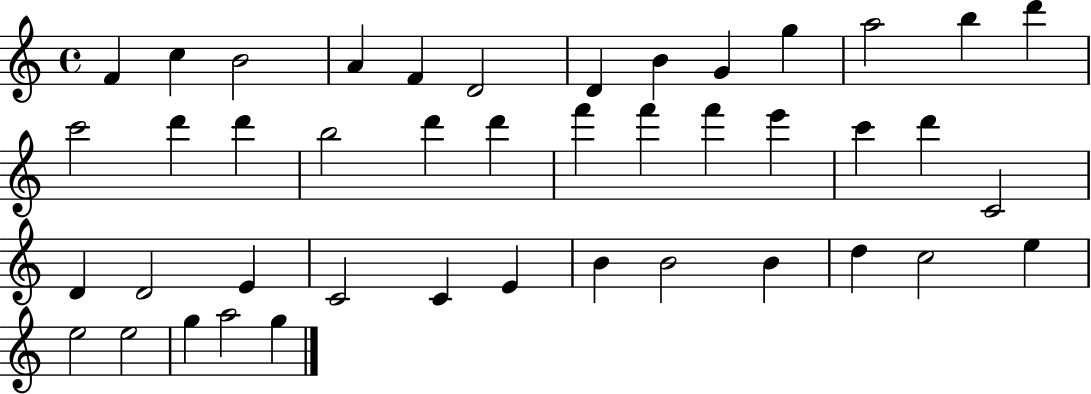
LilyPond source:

{
  \clef treble
  \time 4/4
  \defaultTimeSignature
  \key c \major
  f'4 c''4 b'2 | a'4 f'4 d'2 | d'4 b'4 g'4 g''4 | a''2 b''4 d'''4 | \break c'''2 d'''4 d'''4 | b''2 d'''4 d'''4 | f'''4 f'''4 f'''4 e'''4 | c'''4 d'''4 c'2 | \break d'4 d'2 e'4 | c'2 c'4 e'4 | b'4 b'2 b'4 | d''4 c''2 e''4 | \break e''2 e''2 | g''4 a''2 g''4 | \bar "|."
}